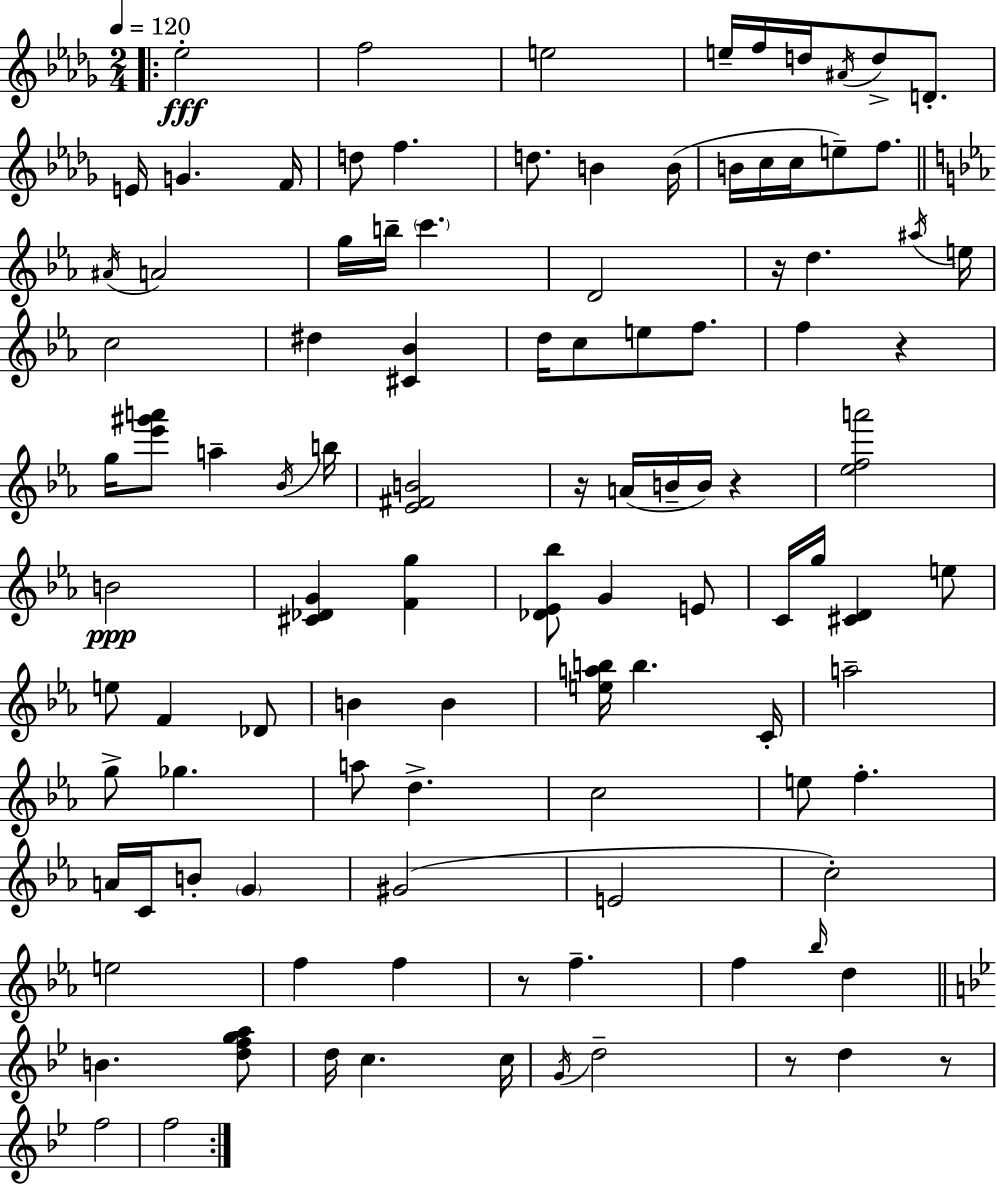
{
  \clef treble
  \numericTimeSignature
  \time 2/4
  \key bes \minor
  \tempo 4 = 120
  \repeat volta 2 { \bar ".|:" ees''2-.\fff | f''2 | e''2 | e''16-- f''16 d''16 \acciaccatura { ais'16 } d''8-> d'8.-. | \break e'16 g'4. f'16 | d''8 f''4. | d''8. b'4 b'16( | b'16 c''16 c''16 e''8--) f''8. | \break \bar "||" \break \key ees \major \acciaccatura { ais'16 } a'2 | g''16 b''16-- \parenthesize c'''4. | d'2 | r16 d''4. \acciaccatura { ais''16 } e''16 | \break c''2 | dis''4 <cis' bes'>4 | d''16 c''8 e''8 f''8. | f''4 r4 | \break g''16 <ees''' gis''' a'''>8 a''4-- \acciaccatura { bes'16 } b''16 | <ees' fis' b'>2 | r16 a'16( b'16-- b'16) r4 | <ees'' f'' a'''>2 | \break b'2\ppp | <cis' des' g'>4 <f' g''>4 | <des' ees' bes''>8 g'4 e'8 | c'16 g''16 <cis' d'>4 e''8 | \break e''8 f'4 des'8 | b'4 b'4 | <e'' a'' b''>16 b''4. c'16-. | a''2-- | \break g''8-> ges''4. | a''8 d''4.-> | c''2 | e''8 f''4.-. | \break a'16 c'16 b'8-. \parenthesize g'4 | gis'2( | e'2 | c''2-.) | \break e''2 | f''4 f''4 | r8 f''4.-- | f''4 \grace { bes''16 } d''4 | \break \bar "||" \break \key g \minor b'4. <d'' f'' g'' a''>8 | d''16 c''4. c''16 | \acciaccatura { g'16 } d''2-- | r8 d''4 r8 | \break f''2 | f''2 | }
}